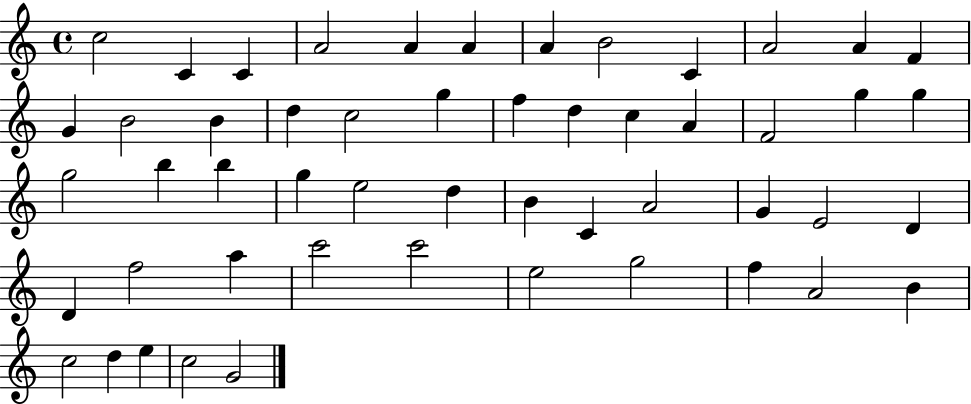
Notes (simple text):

C5/h C4/q C4/q A4/h A4/q A4/q A4/q B4/h C4/q A4/h A4/q F4/q G4/q B4/h B4/q D5/q C5/h G5/q F5/q D5/q C5/q A4/q F4/h G5/q G5/q G5/h B5/q B5/q G5/q E5/h D5/q B4/q C4/q A4/h G4/q E4/h D4/q D4/q F5/h A5/q C6/h C6/h E5/h G5/h F5/q A4/h B4/q C5/h D5/q E5/q C5/h G4/h